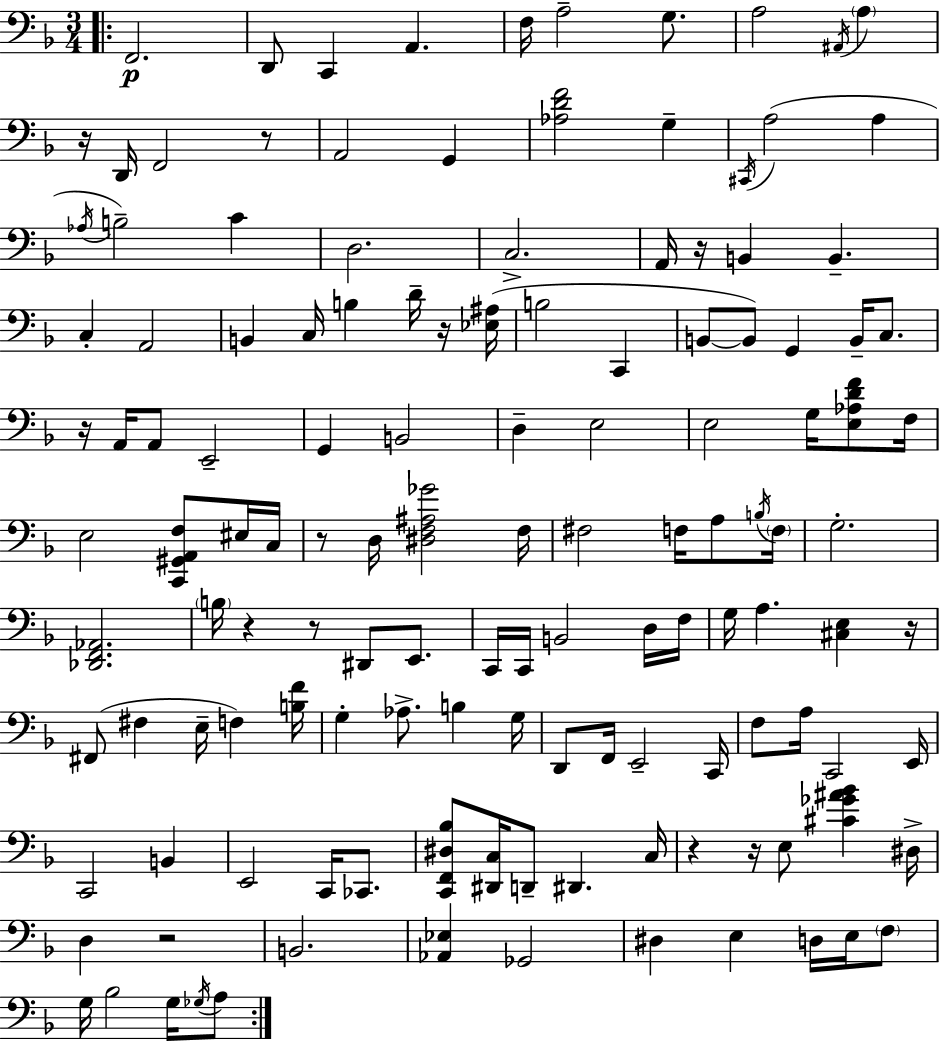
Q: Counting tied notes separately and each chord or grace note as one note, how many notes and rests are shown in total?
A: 133